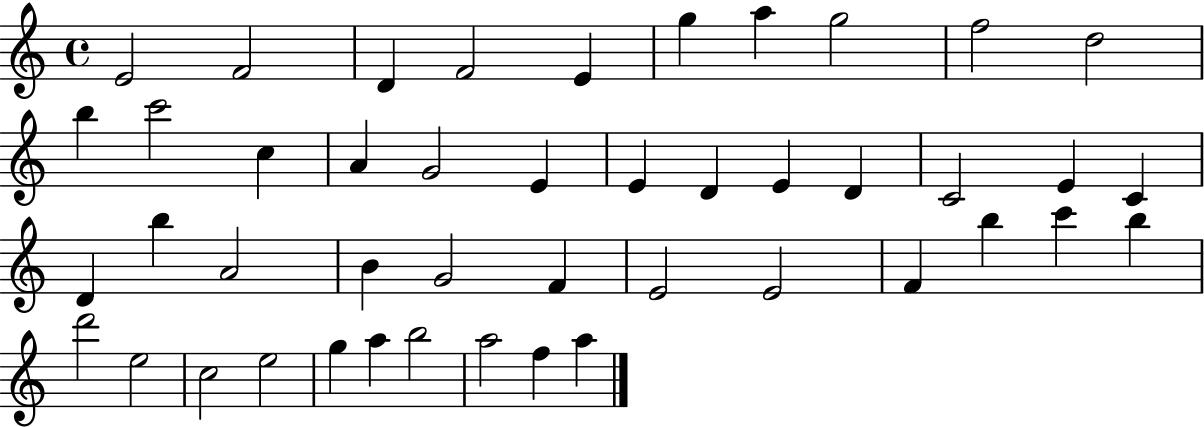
E4/h F4/h D4/q F4/h E4/q G5/q A5/q G5/h F5/h D5/h B5/q C6/h C5/q A4/q G4/h E4/q E4/q D4/q E4/q D4/q C4/h E4/q C4/q D4/q B5/q A4/h B4/q G4/h F4/q E4/h E4/h F4/q B5/q C6/q B5/q D6/h E5/h C5/h E5/h G5/q A5/q B5/h A5/h F5/q A5/q